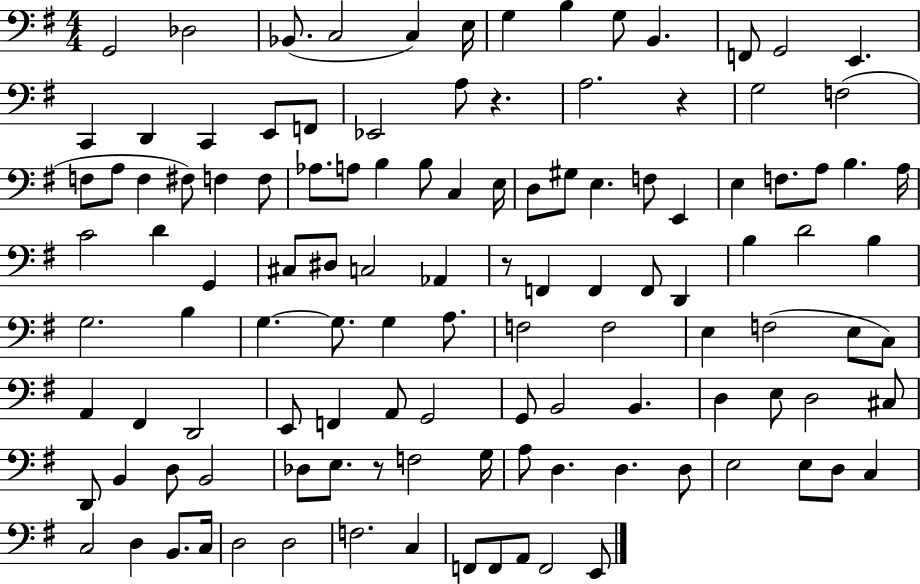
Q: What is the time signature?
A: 4/4